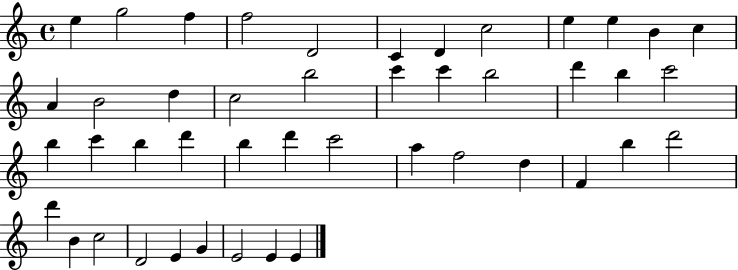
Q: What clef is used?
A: treble